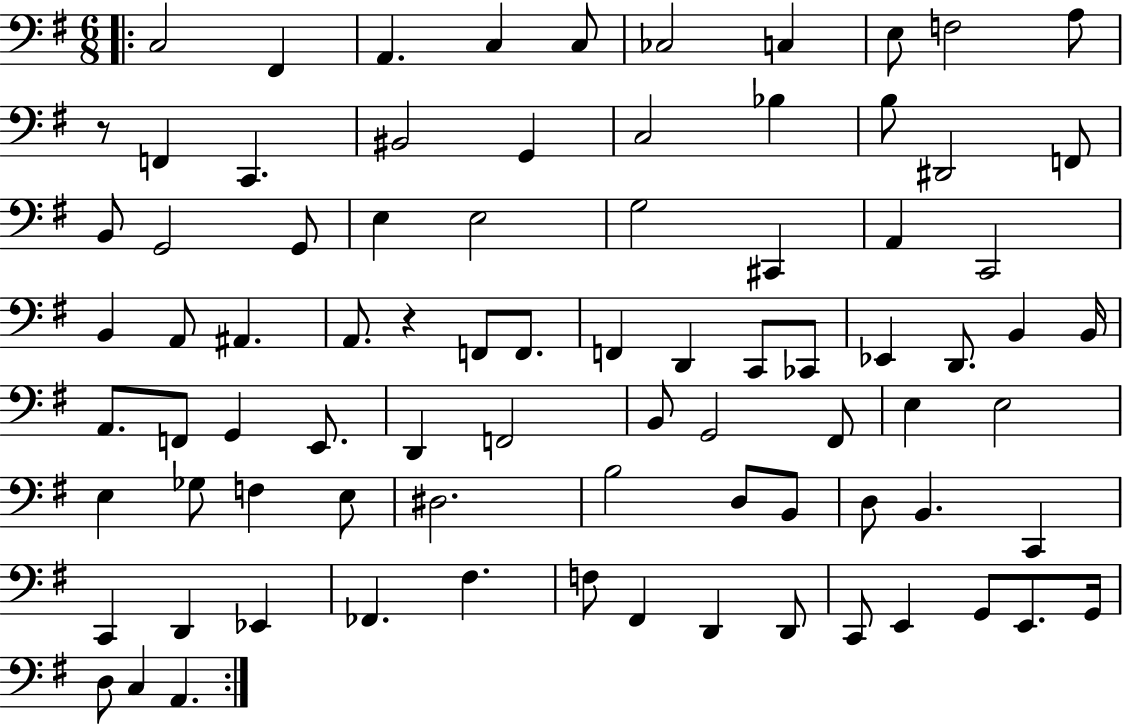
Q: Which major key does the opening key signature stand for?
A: G major